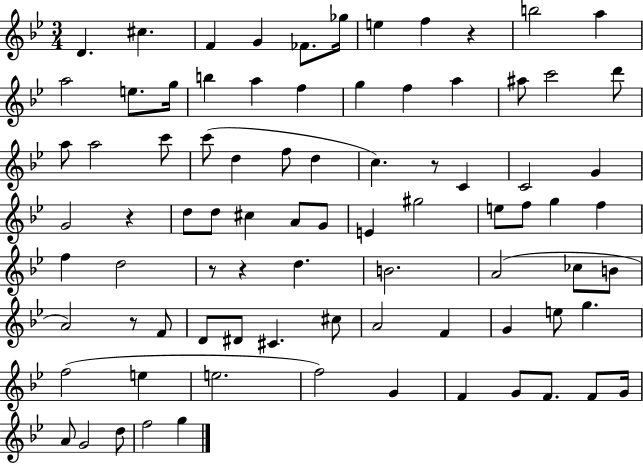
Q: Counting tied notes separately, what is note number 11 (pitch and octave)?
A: A5